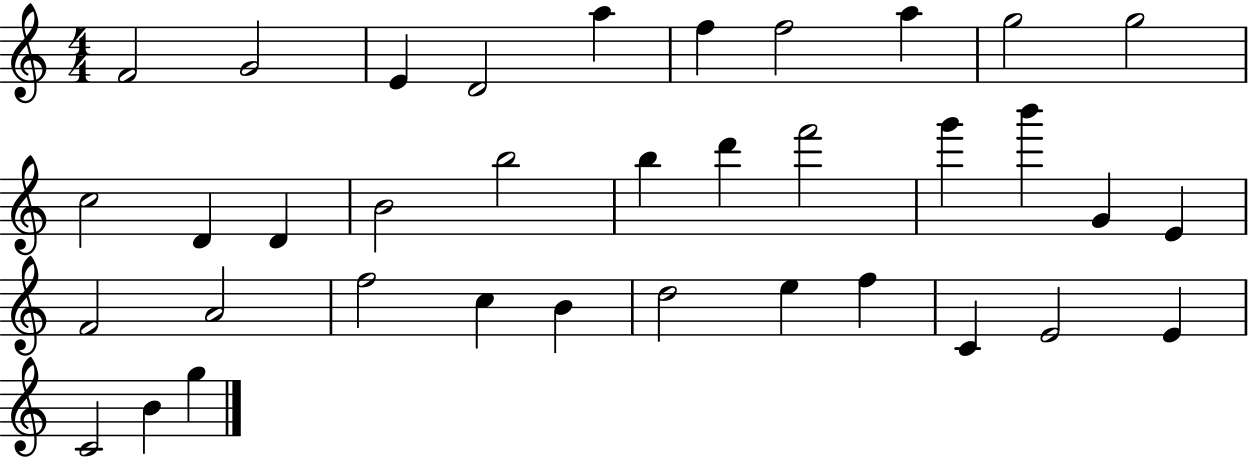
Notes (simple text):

F4/h G4/h E4/q D4/h A5/q F5/q F5/h A5/q G5/h G5/h C5/h D4/q D4/q B4/h B5/h B5/q D6/q F6/h G6/q B6/q G4/q E4/q F4/h A4/h F5/h C5/q B4/q D5/h E5/q F5/q C4/q E4/h E4/q C4/h B4/q G5/q